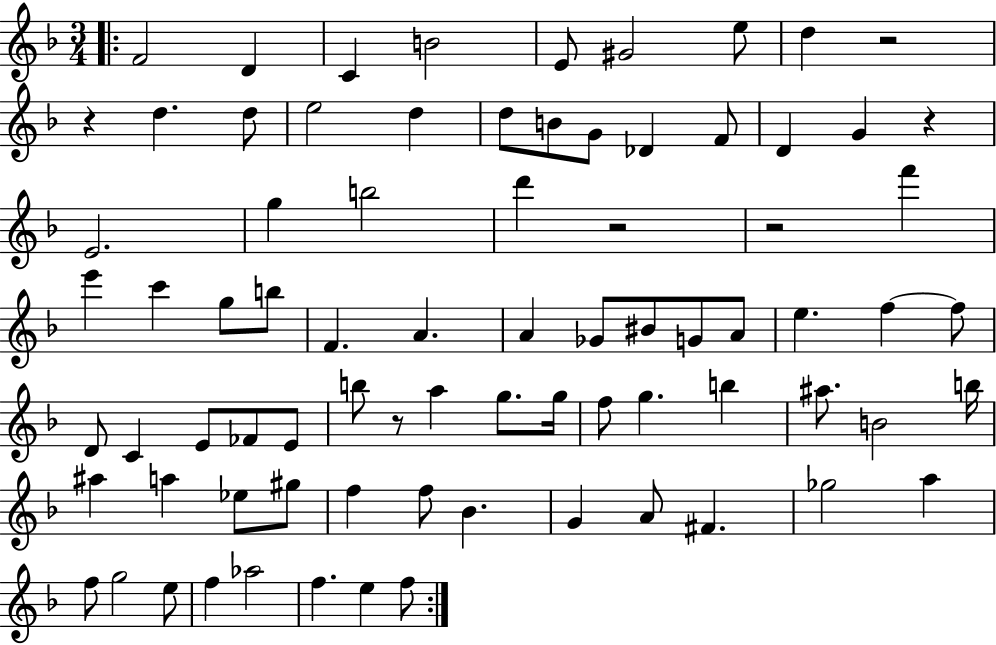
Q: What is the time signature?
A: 3/4